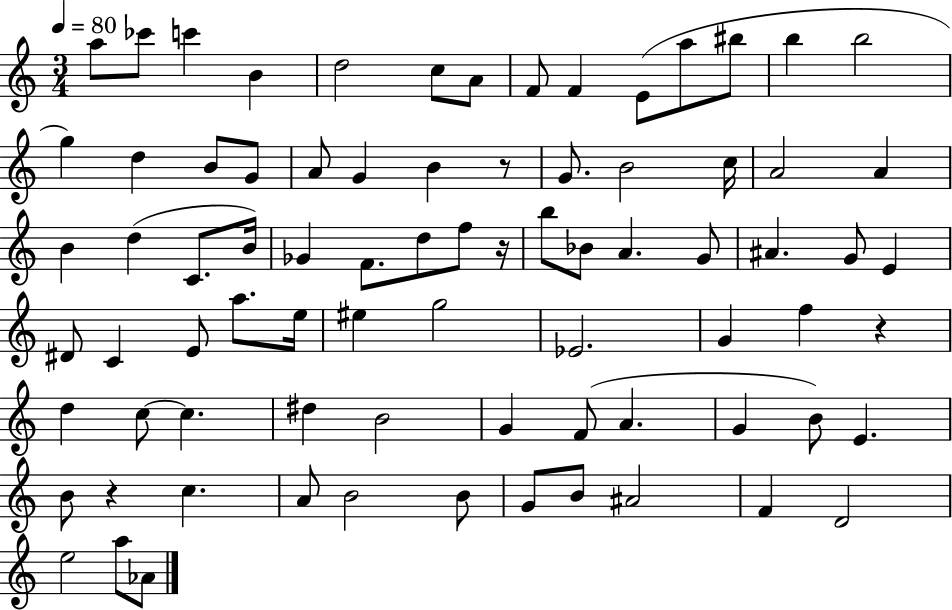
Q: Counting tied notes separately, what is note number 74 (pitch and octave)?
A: A5